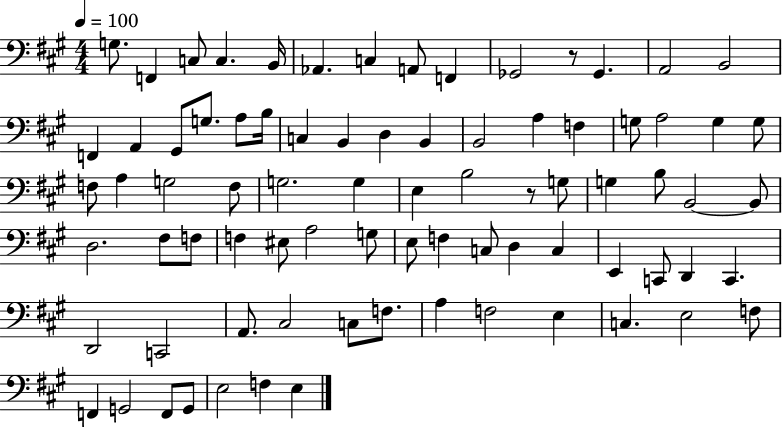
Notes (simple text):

G3/e. F2/q C3/e C3/q. B2/s Ab2/q. C3/q A2/e F2/q Gb2/h R/e Gb2/q. A2/h B2/h F2/q A2/q G#2/e G3/e. A3/e B3/s C3/q B2/q D3/q B2/q B2/h A3/q F3/q G3/e A3/h G3/q G3/e F3/e A3/q G3/h F3/e G3/h. G3/q E3/q B3/h R/e G3/e G3/q B3/e B2/h B2/e D3/h. F#3/e F3/e F3/q E#3/e A3/h G3/e E3/e F3/q C3/e D3/q C3/q E2/q C2/e D2/q C2/q. D2/h C2/h A2/e. C#3/h C3/e F3/e. A3/q F3/h E3/q C3/q. E3/h F3/e F2/q G2/h F2/e G2/e E3/h F3/q E3/q